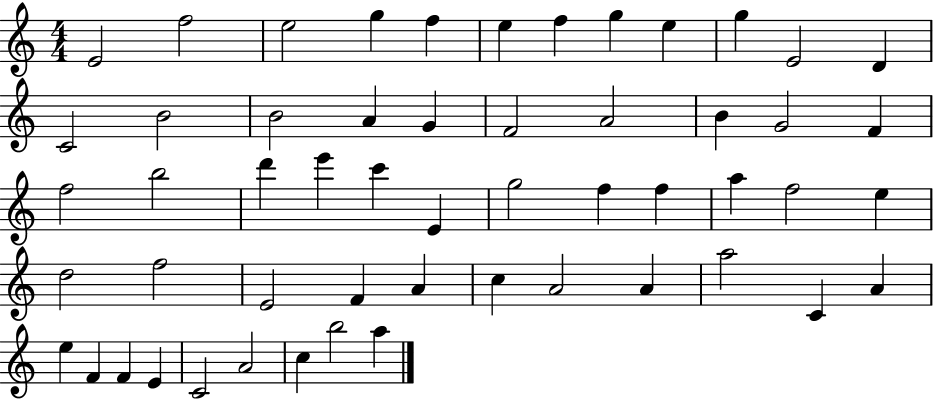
E4/h F5/h E5/h G5/q F5/q E5/q F5/q G5/q E5/q G5/q E4/h D4/q C4/h B4/h B4/h A4/q G4/q F4/h A4/h B4/q G4/h F4/q F5/h B5/h D6/q E6/q C6/q E4/q G5/h F5/q F5/q A5/q F5/h E5/q D5/h F5/h E4/h F4/q A4/q C5/q A4/h A4/q A5/h C4/q A4/q E5/q F4/q F4/q E4/q C4/h A4/h C5/q B5/h A5/q